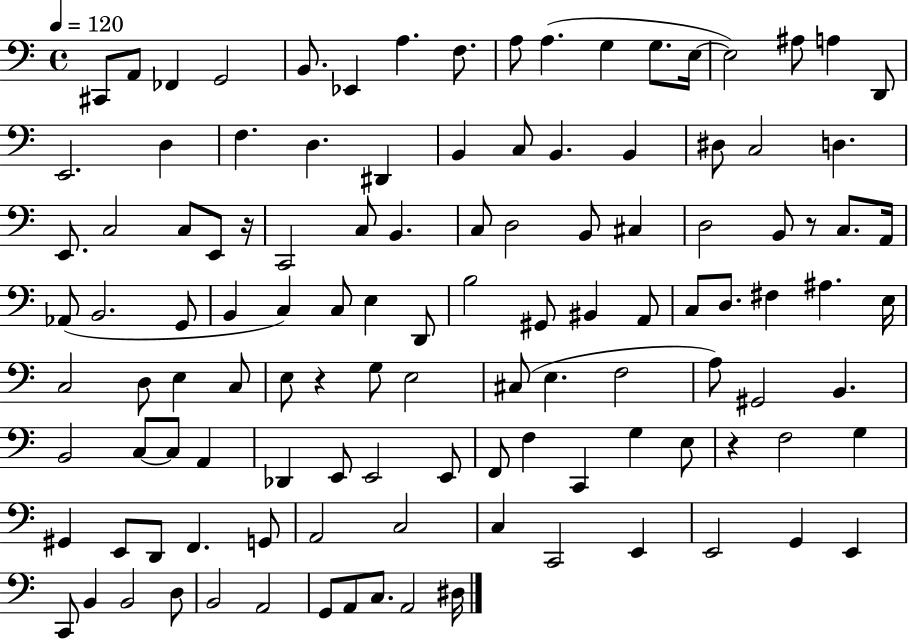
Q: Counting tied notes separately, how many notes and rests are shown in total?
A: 117